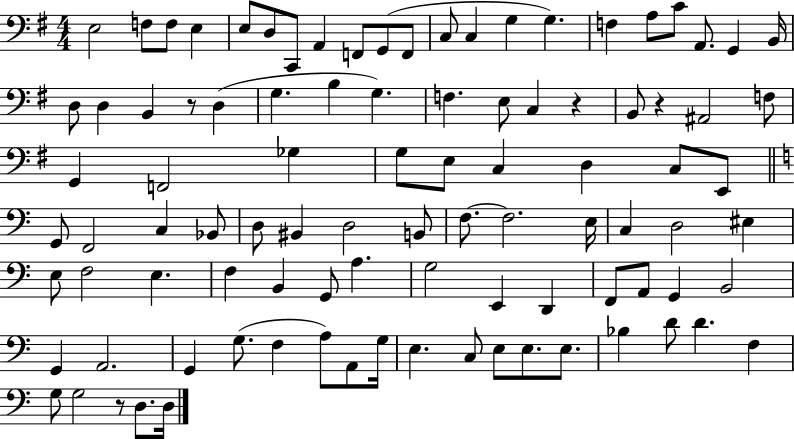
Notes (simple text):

E3/h F3/e F3/e E3/q E3/e D3/e C2/e A2/q F2/e G2/e F2/e C3/e C3/q G3/q G3/q. F3/q A3/e C4/e A2/e. G2/q B2/s D3/e D3/q B2/q R/e D3/q G3/q. B3/q G3/q. F3/q. E3/e C3/q R/q B2/e R/q A#2/h F3/e G2/q F2/h Gb3/q G3/e E3/e C3/q D3/q C3/e E2/e G2/e F2/h C3/q Bb2/e D3/e B#2/q D3/h B2/e F3/e. F3/h. E3/s C3/q D3/h E#3/q E3/e F3/h E3/q. F3/q B2/q G2/e A3/q. G3/h E2/q D2/q F2/e A2/e G2/q B2/h G2/q A2/h. G2/q G3/e. F3/q A3/e A2/e G3/s E3/q. C3/e E3/e E3/e. E3/e. Bb3/q D4/e D4/q. F3/q G3/e G3/h R/e D3/e. D3/s